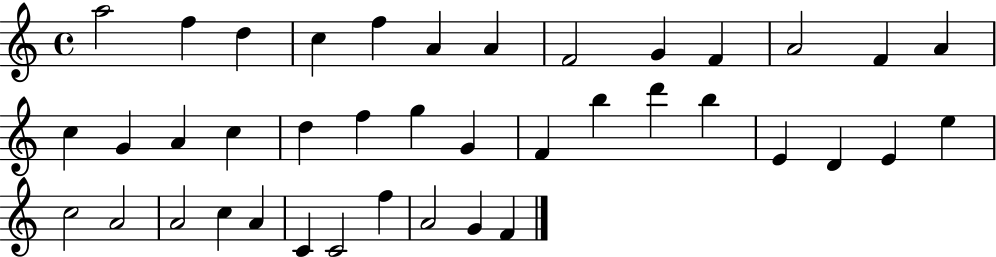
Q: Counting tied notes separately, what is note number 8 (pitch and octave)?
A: F4